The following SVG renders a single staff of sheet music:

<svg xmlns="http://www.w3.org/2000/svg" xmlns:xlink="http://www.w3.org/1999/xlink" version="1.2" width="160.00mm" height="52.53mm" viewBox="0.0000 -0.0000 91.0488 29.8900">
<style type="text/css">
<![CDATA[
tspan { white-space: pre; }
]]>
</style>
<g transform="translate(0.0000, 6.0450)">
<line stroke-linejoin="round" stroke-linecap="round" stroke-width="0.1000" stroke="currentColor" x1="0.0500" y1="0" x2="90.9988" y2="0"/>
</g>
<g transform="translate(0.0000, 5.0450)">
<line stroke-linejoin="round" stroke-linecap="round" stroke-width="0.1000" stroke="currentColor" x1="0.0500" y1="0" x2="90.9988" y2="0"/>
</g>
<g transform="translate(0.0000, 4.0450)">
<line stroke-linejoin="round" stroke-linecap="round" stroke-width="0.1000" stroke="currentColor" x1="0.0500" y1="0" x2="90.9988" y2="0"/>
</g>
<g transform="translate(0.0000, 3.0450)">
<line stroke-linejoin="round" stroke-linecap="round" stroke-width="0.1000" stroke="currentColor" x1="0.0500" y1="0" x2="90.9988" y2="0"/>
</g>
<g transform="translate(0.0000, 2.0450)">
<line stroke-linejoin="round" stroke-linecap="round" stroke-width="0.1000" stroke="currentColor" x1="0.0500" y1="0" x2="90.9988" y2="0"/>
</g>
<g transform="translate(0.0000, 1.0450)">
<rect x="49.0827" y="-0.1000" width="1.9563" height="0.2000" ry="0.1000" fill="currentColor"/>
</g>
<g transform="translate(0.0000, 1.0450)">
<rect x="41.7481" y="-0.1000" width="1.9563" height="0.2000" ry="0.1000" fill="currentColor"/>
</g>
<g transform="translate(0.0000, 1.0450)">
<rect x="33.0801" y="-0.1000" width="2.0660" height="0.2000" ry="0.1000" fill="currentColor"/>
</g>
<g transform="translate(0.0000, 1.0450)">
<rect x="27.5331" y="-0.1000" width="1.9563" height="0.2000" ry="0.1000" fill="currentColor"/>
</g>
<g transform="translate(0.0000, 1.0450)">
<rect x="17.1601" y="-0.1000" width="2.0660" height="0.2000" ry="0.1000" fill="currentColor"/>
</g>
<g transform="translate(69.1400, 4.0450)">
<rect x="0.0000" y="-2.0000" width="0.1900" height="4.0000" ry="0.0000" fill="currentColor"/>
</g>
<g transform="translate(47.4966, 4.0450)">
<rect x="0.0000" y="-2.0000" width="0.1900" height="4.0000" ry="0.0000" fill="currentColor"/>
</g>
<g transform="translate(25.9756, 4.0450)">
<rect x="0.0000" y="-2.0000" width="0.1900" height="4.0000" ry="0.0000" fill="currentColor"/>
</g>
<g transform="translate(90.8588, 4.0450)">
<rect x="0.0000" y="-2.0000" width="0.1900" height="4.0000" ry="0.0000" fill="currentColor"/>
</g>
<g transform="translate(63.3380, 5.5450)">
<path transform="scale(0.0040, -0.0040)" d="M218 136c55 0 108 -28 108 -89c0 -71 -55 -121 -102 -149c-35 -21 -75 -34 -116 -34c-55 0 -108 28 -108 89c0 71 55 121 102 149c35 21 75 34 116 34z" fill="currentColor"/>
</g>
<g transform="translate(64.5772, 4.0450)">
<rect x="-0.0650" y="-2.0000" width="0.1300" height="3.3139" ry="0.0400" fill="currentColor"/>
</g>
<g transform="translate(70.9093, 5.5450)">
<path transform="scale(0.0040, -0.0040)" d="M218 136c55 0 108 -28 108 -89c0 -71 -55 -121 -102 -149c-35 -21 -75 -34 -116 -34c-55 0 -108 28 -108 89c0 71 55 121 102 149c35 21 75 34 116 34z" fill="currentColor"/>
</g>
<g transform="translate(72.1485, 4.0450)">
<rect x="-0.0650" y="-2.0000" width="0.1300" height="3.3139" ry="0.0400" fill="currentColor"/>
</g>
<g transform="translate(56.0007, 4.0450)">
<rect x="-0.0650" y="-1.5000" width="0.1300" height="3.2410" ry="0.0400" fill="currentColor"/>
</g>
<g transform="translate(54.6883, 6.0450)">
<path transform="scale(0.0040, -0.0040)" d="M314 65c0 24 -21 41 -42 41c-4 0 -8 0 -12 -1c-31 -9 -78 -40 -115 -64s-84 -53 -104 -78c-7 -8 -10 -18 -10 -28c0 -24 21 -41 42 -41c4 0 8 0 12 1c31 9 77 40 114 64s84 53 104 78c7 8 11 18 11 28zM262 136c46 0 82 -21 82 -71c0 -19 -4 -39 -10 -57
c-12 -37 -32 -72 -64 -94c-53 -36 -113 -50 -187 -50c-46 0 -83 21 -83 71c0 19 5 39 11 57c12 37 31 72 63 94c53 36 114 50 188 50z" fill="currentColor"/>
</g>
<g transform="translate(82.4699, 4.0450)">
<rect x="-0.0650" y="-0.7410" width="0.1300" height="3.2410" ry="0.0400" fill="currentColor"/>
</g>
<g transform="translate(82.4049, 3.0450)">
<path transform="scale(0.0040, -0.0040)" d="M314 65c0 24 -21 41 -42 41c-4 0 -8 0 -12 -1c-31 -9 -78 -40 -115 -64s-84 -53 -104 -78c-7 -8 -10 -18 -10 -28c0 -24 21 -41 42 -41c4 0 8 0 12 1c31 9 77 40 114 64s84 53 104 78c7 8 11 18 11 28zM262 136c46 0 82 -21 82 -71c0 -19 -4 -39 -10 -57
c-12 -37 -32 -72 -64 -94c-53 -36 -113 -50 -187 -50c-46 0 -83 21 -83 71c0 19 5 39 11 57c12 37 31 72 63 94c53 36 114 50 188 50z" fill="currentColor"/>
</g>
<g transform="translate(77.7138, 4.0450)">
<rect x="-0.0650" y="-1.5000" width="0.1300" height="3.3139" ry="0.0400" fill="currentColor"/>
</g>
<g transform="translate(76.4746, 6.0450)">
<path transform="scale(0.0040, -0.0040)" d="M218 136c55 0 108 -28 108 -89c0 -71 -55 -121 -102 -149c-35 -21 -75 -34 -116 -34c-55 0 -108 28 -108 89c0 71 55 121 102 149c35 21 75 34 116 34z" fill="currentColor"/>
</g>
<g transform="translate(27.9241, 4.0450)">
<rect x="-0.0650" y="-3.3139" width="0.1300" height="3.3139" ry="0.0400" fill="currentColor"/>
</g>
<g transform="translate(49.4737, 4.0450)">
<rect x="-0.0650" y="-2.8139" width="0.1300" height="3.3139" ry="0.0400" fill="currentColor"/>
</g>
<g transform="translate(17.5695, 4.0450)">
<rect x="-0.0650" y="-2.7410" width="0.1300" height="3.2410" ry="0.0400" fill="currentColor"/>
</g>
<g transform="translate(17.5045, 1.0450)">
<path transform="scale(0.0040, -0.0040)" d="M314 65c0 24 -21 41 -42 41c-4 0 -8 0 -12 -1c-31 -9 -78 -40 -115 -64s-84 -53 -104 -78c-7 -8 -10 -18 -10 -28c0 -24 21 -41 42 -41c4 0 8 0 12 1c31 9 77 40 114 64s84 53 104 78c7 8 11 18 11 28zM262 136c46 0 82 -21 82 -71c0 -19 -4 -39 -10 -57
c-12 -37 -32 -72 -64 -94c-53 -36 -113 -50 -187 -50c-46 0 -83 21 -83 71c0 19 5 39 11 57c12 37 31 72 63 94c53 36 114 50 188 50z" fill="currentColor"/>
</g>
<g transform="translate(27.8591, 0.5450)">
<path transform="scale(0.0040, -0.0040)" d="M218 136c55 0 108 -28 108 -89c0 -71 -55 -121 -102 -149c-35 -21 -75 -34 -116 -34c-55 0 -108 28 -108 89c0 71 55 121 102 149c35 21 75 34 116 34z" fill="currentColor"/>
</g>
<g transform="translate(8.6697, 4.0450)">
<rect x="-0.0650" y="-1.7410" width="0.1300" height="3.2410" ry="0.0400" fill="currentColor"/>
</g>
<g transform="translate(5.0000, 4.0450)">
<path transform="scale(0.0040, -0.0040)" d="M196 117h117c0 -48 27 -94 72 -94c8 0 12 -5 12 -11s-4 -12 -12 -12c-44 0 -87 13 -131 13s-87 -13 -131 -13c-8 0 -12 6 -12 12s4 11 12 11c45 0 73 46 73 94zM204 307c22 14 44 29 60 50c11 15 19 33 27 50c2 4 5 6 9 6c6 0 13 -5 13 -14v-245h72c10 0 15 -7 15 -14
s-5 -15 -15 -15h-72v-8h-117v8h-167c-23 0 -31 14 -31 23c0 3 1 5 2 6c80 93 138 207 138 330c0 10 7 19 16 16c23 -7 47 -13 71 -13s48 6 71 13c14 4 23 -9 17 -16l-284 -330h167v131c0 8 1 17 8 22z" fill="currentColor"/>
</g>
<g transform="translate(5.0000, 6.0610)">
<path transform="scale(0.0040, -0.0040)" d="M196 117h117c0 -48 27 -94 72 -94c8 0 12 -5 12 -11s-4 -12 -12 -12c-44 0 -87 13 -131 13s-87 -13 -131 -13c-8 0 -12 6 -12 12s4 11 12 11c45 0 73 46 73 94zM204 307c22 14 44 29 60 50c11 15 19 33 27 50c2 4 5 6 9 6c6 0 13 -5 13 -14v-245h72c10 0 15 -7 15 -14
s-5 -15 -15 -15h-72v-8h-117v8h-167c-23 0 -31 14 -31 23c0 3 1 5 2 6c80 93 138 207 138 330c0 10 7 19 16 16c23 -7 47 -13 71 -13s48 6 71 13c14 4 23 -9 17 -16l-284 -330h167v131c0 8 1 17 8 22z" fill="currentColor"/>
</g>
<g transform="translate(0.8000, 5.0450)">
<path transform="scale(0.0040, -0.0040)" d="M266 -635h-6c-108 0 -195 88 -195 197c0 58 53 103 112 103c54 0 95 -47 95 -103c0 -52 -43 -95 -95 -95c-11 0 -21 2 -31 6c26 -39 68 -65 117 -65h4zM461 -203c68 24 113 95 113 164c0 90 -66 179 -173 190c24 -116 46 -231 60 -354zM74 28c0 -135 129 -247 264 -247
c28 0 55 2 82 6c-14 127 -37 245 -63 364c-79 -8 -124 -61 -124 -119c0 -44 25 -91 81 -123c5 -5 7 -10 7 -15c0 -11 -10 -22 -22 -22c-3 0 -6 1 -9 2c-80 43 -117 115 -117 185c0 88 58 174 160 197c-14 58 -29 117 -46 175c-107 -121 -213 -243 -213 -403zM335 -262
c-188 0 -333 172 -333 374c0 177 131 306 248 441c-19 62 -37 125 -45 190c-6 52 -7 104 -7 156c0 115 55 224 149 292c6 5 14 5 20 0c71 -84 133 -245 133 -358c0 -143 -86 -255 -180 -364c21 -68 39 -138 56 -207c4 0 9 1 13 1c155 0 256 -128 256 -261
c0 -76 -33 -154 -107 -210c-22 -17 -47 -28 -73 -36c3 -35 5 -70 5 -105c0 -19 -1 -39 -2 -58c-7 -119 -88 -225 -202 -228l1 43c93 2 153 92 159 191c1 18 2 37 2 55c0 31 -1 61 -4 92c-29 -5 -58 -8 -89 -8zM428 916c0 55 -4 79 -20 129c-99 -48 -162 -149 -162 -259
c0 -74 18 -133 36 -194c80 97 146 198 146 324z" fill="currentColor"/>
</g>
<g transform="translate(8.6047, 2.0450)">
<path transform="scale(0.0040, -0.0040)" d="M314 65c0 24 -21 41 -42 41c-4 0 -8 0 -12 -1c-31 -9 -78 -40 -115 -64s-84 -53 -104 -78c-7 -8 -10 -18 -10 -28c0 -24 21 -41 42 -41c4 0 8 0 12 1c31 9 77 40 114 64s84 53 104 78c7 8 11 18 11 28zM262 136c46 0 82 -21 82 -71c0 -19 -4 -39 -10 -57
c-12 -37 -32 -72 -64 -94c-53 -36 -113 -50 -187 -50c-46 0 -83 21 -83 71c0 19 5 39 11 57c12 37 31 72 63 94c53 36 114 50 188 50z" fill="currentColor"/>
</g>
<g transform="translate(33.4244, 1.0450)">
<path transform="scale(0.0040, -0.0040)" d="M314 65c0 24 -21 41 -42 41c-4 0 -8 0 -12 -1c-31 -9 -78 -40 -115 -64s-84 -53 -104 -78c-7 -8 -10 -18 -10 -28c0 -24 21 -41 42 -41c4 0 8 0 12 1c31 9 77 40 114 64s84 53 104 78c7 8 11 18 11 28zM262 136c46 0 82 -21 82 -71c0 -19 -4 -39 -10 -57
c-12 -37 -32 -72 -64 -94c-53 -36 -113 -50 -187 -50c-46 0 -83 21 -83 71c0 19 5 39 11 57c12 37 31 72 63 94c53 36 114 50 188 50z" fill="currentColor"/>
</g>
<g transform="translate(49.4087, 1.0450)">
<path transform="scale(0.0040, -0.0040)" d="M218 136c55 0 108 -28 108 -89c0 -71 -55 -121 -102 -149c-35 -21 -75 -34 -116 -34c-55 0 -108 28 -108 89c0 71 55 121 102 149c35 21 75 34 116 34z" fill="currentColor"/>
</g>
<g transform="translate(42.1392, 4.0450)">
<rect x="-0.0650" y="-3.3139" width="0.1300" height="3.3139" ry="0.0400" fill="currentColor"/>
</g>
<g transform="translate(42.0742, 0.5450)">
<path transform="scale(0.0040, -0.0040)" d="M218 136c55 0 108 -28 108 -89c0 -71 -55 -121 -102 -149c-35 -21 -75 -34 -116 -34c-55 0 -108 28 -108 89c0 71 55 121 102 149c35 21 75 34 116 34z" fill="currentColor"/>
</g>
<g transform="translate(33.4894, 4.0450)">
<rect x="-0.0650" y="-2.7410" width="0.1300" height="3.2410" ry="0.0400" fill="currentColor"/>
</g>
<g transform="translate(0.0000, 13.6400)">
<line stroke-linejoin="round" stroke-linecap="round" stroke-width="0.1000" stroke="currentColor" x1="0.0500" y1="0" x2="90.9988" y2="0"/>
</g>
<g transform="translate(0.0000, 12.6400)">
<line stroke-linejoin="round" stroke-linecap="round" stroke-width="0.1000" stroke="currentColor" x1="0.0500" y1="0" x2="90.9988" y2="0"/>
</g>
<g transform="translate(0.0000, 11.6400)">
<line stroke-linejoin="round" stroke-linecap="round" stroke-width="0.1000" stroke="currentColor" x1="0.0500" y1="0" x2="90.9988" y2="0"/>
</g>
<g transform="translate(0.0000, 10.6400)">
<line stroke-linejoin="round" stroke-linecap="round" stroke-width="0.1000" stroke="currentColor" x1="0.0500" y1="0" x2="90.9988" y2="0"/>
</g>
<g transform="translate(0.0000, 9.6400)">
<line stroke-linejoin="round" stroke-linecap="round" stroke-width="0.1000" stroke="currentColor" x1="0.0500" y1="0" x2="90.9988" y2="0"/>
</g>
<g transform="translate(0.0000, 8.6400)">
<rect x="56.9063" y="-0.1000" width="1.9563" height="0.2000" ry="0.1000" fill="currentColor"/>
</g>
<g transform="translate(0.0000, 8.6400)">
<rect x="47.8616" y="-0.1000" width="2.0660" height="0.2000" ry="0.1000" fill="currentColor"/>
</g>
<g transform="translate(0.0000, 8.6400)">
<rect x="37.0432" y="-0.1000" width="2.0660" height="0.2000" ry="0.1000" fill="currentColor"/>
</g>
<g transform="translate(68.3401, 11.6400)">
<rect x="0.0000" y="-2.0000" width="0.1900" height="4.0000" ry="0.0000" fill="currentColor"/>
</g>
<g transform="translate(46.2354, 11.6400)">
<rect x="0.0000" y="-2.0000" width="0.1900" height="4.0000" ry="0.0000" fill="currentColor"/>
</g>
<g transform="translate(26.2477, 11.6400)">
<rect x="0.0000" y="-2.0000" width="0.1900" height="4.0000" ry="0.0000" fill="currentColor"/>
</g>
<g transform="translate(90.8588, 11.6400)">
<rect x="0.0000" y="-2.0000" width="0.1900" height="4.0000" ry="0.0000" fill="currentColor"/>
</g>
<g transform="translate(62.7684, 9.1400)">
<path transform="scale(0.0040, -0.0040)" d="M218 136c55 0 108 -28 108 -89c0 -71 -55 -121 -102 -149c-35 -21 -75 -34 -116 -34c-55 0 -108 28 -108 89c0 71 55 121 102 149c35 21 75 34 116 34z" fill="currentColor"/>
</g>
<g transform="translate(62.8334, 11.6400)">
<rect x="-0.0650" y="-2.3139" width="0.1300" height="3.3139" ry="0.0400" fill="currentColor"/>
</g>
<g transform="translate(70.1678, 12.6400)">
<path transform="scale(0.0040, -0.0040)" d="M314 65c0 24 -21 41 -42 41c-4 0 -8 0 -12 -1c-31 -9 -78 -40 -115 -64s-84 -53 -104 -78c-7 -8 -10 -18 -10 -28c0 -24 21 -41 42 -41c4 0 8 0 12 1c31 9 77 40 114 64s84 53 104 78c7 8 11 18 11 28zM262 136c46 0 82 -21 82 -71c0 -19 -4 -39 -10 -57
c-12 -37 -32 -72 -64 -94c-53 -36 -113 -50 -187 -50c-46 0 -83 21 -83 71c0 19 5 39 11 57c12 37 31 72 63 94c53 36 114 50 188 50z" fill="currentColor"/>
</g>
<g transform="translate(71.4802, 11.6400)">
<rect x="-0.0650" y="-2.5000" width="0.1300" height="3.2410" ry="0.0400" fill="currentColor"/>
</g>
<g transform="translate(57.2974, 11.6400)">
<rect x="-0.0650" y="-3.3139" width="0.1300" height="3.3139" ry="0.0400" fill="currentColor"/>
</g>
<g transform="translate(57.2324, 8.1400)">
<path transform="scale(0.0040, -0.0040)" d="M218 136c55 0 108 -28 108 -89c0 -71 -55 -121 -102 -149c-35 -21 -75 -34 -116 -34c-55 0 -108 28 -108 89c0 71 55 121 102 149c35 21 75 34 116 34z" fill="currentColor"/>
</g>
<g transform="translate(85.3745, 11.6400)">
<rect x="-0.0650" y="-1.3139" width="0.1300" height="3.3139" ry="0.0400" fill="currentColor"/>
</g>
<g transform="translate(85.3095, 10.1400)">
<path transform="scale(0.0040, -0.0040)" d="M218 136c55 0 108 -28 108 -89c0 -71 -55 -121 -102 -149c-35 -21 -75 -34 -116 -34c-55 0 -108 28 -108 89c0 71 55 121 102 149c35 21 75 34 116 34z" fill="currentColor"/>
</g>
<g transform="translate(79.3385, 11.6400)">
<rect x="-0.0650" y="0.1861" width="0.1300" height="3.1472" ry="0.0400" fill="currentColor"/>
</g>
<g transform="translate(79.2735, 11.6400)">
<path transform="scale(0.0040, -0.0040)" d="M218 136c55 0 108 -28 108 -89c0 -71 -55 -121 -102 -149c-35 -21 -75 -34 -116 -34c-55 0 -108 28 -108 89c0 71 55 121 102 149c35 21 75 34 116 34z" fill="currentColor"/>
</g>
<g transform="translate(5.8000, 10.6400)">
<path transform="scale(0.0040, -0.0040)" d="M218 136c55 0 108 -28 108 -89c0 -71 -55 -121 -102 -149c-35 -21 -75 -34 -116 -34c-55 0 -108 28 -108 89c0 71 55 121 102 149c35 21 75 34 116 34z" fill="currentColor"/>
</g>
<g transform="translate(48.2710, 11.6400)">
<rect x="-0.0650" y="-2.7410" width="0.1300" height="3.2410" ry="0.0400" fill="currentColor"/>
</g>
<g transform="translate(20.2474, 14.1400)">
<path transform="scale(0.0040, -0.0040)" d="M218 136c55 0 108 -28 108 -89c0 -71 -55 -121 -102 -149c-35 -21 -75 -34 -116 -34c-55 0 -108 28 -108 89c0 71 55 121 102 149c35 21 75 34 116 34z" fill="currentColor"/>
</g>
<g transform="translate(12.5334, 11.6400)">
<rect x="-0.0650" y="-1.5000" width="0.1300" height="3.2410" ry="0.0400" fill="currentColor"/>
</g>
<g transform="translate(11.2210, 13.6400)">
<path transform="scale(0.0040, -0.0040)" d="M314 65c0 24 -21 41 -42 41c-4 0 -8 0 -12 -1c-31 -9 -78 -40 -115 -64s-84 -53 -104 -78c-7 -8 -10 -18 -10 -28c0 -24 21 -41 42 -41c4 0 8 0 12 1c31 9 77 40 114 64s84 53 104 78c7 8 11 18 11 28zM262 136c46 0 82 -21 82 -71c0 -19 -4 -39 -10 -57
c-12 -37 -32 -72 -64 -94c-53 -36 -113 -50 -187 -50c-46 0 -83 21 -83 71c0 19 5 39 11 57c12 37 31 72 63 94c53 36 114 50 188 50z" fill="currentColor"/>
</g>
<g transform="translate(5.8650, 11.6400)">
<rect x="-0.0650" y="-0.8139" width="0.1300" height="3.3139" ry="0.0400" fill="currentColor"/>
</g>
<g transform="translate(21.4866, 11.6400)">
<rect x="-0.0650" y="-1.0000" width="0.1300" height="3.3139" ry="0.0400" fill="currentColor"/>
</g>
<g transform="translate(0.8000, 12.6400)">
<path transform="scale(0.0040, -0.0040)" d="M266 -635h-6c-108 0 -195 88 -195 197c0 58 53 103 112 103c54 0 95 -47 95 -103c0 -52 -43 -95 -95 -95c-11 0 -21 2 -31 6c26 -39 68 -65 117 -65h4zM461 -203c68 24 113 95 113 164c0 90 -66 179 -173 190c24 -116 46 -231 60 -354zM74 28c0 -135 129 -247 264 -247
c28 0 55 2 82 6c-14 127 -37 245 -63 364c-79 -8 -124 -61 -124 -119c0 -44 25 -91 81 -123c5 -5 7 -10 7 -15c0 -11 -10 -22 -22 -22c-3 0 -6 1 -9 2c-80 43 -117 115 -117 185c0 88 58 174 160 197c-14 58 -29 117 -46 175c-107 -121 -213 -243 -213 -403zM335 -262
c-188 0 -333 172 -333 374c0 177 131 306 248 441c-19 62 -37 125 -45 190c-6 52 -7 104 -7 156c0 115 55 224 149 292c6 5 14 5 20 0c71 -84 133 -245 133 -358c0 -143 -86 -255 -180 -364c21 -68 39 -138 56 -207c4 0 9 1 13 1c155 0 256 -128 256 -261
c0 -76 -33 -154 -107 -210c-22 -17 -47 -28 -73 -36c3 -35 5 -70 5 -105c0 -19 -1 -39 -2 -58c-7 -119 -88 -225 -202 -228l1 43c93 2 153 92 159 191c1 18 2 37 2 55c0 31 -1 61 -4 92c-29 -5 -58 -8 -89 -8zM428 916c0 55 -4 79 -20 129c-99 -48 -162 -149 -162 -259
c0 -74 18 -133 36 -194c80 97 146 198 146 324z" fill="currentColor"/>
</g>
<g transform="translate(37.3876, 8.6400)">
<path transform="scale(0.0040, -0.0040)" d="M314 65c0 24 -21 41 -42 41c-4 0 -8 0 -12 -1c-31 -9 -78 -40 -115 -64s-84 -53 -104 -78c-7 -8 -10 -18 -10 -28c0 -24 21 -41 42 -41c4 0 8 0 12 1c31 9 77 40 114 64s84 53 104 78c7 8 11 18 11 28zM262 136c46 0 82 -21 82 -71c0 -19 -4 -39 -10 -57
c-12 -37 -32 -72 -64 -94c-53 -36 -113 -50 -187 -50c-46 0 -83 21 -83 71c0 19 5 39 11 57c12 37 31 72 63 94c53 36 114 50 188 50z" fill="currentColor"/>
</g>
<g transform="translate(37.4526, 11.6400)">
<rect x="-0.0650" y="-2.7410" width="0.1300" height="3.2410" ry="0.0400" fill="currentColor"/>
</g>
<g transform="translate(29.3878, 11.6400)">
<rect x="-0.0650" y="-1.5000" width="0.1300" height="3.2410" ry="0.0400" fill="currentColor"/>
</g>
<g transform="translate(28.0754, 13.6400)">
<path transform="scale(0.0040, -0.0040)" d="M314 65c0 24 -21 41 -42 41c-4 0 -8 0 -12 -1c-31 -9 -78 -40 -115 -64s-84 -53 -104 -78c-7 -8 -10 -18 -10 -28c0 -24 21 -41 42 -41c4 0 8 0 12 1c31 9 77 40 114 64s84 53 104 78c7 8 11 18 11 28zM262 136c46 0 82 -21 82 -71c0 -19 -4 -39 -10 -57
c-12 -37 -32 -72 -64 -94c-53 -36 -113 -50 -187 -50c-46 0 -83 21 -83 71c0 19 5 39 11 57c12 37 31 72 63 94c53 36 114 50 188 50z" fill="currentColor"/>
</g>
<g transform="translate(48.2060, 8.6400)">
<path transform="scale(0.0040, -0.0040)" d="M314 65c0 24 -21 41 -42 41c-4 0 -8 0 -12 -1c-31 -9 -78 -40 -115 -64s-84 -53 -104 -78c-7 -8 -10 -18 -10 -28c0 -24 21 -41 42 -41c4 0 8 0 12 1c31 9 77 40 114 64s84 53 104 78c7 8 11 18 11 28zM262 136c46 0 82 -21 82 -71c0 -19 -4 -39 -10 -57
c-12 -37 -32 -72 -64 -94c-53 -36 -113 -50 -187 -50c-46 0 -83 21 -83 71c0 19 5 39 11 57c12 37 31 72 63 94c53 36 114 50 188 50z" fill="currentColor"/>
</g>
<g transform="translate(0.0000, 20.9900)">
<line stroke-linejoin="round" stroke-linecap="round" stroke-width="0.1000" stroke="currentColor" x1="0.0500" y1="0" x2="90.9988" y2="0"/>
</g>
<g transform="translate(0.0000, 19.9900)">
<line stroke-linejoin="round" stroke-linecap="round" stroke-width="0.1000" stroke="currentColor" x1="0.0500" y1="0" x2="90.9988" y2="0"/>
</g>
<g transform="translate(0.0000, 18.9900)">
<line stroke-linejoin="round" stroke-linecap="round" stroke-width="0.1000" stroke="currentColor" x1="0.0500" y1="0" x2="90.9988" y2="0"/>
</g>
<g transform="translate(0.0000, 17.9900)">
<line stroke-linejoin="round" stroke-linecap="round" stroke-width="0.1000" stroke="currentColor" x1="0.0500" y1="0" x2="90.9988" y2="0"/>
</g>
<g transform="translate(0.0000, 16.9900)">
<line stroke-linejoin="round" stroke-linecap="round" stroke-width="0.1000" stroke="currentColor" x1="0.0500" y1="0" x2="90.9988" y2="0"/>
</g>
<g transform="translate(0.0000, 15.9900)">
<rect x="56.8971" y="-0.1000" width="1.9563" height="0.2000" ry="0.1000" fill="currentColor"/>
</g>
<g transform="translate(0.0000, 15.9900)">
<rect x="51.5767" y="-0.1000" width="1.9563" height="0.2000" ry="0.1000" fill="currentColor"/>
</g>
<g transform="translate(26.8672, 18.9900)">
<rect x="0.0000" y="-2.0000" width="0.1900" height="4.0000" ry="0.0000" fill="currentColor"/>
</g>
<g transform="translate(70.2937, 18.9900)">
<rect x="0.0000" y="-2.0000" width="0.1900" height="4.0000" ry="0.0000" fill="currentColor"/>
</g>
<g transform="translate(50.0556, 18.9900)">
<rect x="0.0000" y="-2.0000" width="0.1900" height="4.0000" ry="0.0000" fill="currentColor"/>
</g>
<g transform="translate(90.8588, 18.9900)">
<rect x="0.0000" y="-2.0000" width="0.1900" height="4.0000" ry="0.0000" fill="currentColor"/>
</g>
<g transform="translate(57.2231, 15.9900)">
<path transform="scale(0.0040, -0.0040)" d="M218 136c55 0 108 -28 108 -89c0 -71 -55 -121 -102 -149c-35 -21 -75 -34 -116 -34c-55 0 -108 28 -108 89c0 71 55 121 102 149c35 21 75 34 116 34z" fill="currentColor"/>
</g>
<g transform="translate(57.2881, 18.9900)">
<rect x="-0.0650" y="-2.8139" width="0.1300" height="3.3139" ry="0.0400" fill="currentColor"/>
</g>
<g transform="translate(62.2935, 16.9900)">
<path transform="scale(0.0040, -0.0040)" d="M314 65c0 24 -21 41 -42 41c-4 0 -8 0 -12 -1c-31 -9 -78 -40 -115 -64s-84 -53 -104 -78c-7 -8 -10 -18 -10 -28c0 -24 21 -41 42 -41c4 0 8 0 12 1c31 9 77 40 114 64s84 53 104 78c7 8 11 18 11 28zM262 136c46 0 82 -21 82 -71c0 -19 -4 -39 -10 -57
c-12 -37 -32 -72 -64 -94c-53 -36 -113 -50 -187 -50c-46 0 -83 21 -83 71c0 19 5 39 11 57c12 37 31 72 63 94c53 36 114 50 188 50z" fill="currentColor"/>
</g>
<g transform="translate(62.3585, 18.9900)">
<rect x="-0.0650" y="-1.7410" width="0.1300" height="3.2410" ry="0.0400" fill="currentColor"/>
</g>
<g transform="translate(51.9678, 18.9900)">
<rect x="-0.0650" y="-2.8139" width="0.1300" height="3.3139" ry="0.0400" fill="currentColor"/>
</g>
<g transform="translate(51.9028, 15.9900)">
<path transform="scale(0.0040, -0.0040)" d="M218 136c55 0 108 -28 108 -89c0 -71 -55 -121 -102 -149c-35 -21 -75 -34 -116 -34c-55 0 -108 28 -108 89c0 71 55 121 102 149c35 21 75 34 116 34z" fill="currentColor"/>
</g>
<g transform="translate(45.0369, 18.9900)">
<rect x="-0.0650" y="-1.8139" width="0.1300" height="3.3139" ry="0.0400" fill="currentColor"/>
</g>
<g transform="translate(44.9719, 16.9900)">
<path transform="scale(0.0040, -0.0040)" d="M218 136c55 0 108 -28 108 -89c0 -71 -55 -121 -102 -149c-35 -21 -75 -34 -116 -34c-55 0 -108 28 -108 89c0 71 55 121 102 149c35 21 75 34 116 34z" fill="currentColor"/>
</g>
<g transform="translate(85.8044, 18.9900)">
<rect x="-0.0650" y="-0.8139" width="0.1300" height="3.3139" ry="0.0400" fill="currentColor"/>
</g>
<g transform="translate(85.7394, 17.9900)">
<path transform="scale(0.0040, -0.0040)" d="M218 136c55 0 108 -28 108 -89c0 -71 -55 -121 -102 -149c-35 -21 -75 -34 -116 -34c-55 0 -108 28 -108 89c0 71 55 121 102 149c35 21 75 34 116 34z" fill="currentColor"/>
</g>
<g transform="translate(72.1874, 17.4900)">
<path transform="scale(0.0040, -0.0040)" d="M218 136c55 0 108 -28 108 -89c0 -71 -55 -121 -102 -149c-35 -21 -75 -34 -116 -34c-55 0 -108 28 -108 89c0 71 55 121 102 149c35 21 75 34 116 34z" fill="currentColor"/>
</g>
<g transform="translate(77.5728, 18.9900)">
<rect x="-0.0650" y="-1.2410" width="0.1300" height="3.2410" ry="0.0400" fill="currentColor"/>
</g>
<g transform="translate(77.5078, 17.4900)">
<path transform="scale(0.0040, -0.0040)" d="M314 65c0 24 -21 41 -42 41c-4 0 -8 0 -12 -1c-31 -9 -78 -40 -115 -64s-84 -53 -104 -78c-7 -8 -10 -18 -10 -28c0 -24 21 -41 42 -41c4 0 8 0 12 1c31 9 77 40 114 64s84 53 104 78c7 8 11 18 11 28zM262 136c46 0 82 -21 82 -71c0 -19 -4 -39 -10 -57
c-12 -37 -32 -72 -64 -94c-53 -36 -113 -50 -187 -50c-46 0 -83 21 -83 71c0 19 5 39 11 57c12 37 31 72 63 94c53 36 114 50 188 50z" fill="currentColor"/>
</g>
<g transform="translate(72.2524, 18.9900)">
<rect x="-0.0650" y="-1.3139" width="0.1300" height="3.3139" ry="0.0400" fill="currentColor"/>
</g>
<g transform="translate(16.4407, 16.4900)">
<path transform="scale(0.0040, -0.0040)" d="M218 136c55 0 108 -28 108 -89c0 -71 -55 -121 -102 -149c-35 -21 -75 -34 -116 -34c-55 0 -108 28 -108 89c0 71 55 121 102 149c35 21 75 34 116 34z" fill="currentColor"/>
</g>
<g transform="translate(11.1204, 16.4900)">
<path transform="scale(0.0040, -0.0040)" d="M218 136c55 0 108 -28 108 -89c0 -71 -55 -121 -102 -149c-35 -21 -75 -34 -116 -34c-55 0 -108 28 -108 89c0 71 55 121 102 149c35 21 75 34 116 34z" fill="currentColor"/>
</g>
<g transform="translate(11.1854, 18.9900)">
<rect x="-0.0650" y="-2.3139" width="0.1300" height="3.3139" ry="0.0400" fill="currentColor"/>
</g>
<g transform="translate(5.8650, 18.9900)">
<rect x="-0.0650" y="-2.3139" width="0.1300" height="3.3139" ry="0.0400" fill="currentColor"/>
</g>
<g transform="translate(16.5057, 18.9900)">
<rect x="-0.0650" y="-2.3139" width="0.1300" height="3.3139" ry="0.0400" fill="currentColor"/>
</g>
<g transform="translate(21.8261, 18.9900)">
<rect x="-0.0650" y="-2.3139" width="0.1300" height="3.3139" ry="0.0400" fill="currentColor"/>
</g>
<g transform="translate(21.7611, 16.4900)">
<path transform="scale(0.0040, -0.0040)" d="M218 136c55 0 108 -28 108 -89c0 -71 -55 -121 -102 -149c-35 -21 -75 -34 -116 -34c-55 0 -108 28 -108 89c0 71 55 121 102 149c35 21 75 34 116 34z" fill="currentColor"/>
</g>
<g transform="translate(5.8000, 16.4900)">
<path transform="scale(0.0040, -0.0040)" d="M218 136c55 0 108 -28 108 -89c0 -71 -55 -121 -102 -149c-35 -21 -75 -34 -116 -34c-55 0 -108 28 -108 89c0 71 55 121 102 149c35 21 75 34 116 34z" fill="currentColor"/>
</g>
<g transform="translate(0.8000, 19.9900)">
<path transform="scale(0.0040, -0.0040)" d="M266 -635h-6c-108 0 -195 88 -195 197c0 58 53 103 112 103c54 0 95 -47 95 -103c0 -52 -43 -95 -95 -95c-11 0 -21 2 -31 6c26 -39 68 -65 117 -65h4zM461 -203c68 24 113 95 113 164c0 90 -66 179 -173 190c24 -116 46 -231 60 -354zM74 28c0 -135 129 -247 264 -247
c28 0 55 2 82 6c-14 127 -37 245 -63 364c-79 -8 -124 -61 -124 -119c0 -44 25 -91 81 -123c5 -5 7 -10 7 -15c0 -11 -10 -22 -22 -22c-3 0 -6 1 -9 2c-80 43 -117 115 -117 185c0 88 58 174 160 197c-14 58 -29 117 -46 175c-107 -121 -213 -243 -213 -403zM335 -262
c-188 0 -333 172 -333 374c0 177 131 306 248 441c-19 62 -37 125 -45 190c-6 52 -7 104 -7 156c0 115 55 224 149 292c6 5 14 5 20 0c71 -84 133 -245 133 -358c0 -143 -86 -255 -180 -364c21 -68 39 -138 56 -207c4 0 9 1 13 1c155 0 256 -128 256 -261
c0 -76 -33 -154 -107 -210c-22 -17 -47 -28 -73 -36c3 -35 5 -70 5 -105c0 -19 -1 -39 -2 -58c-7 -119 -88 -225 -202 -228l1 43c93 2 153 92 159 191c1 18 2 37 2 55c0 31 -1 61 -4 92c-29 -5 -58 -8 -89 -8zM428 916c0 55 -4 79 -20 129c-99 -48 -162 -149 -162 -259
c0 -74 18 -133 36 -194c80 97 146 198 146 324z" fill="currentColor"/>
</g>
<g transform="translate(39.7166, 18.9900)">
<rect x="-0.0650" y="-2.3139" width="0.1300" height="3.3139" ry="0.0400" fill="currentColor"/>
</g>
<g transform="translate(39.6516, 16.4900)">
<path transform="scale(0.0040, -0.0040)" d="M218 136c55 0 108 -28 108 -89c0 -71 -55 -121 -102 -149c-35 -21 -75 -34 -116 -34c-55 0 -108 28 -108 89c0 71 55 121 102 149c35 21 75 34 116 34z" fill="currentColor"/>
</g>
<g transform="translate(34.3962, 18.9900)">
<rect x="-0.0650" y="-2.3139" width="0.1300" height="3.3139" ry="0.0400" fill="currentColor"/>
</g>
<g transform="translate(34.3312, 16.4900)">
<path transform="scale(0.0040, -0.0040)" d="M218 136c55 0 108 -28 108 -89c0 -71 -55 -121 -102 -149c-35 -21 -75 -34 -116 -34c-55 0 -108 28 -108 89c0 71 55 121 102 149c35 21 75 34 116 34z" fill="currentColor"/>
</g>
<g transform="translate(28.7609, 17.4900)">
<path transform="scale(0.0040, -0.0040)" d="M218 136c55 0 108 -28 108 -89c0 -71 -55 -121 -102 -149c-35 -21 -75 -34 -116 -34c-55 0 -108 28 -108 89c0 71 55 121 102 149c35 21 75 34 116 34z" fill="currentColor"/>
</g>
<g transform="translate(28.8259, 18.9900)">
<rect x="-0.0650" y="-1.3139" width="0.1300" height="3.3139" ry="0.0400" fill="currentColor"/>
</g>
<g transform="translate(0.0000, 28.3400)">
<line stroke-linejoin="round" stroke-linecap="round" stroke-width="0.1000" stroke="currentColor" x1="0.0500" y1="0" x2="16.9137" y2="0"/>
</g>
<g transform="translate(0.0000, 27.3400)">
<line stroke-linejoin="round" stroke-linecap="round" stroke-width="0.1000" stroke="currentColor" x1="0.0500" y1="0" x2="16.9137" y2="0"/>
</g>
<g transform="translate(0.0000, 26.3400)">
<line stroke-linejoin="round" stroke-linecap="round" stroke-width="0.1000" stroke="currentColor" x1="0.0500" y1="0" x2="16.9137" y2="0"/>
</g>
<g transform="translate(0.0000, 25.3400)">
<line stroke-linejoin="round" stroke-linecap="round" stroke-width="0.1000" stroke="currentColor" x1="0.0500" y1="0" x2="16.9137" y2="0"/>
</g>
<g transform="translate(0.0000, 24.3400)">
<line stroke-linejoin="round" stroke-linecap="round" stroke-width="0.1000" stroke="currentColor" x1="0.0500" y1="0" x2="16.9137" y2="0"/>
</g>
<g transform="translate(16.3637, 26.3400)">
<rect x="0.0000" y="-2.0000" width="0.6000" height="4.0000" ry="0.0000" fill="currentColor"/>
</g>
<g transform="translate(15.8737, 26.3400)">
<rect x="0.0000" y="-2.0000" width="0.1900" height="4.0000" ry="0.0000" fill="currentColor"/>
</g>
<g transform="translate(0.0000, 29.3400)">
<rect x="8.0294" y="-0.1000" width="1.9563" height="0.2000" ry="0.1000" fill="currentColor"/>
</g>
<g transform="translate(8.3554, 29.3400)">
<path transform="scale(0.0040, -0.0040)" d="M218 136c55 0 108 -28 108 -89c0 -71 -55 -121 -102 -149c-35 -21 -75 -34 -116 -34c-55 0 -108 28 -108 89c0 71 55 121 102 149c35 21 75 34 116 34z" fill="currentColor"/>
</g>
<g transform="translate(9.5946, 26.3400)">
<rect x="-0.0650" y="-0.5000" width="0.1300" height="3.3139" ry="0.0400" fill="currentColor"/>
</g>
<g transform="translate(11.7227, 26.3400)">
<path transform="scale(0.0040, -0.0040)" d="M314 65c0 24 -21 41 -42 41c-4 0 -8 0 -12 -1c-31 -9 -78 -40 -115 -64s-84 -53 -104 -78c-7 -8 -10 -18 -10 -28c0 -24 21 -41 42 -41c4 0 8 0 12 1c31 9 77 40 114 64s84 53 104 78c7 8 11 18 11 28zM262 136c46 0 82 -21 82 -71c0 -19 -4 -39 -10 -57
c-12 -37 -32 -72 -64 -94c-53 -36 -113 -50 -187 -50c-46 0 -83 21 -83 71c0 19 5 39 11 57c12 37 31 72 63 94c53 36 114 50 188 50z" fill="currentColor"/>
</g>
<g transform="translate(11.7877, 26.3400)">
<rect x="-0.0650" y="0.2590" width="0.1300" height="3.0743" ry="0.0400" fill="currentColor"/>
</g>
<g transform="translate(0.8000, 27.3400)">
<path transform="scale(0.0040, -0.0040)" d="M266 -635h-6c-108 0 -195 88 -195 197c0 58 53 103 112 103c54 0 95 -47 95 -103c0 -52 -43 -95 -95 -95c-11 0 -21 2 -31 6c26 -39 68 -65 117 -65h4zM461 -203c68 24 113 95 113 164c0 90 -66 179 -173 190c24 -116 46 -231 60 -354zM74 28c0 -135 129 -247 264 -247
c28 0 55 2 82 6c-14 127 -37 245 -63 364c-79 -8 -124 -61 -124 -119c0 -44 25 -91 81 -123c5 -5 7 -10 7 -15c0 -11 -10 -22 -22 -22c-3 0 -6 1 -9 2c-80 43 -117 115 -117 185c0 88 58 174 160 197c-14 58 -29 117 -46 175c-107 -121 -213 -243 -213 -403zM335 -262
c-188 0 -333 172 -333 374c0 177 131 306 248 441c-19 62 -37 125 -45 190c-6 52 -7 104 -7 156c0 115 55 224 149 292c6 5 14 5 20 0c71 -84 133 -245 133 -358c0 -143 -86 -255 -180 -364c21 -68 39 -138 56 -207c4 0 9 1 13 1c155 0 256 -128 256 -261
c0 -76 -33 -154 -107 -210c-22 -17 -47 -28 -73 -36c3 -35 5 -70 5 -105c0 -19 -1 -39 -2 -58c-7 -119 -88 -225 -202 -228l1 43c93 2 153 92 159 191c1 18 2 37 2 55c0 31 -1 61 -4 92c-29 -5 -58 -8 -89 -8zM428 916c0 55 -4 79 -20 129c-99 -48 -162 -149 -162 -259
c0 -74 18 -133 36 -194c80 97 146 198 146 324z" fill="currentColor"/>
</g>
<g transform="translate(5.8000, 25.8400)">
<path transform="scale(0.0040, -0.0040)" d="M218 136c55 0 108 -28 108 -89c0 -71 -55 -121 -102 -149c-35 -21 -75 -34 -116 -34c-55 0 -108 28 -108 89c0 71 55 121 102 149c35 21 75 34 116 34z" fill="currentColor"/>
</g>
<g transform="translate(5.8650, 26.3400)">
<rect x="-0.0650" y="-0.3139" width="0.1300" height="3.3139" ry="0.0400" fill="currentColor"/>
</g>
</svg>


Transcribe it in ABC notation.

X:1
T:
M:4/4
L:1/8
K:C
f4 a4 | b2 a4 b2 | a2 E4 F2 | F2 E2 d4 |
d2 E4 D2 | E4 a4 | a4 b2 g2 | G4 B2 e2 |
g2 g2 g2 g2 | e2 g2 g2 f2 | a2 a2 f4 | e2 e4 d2 |
c2 C2 B4 |]